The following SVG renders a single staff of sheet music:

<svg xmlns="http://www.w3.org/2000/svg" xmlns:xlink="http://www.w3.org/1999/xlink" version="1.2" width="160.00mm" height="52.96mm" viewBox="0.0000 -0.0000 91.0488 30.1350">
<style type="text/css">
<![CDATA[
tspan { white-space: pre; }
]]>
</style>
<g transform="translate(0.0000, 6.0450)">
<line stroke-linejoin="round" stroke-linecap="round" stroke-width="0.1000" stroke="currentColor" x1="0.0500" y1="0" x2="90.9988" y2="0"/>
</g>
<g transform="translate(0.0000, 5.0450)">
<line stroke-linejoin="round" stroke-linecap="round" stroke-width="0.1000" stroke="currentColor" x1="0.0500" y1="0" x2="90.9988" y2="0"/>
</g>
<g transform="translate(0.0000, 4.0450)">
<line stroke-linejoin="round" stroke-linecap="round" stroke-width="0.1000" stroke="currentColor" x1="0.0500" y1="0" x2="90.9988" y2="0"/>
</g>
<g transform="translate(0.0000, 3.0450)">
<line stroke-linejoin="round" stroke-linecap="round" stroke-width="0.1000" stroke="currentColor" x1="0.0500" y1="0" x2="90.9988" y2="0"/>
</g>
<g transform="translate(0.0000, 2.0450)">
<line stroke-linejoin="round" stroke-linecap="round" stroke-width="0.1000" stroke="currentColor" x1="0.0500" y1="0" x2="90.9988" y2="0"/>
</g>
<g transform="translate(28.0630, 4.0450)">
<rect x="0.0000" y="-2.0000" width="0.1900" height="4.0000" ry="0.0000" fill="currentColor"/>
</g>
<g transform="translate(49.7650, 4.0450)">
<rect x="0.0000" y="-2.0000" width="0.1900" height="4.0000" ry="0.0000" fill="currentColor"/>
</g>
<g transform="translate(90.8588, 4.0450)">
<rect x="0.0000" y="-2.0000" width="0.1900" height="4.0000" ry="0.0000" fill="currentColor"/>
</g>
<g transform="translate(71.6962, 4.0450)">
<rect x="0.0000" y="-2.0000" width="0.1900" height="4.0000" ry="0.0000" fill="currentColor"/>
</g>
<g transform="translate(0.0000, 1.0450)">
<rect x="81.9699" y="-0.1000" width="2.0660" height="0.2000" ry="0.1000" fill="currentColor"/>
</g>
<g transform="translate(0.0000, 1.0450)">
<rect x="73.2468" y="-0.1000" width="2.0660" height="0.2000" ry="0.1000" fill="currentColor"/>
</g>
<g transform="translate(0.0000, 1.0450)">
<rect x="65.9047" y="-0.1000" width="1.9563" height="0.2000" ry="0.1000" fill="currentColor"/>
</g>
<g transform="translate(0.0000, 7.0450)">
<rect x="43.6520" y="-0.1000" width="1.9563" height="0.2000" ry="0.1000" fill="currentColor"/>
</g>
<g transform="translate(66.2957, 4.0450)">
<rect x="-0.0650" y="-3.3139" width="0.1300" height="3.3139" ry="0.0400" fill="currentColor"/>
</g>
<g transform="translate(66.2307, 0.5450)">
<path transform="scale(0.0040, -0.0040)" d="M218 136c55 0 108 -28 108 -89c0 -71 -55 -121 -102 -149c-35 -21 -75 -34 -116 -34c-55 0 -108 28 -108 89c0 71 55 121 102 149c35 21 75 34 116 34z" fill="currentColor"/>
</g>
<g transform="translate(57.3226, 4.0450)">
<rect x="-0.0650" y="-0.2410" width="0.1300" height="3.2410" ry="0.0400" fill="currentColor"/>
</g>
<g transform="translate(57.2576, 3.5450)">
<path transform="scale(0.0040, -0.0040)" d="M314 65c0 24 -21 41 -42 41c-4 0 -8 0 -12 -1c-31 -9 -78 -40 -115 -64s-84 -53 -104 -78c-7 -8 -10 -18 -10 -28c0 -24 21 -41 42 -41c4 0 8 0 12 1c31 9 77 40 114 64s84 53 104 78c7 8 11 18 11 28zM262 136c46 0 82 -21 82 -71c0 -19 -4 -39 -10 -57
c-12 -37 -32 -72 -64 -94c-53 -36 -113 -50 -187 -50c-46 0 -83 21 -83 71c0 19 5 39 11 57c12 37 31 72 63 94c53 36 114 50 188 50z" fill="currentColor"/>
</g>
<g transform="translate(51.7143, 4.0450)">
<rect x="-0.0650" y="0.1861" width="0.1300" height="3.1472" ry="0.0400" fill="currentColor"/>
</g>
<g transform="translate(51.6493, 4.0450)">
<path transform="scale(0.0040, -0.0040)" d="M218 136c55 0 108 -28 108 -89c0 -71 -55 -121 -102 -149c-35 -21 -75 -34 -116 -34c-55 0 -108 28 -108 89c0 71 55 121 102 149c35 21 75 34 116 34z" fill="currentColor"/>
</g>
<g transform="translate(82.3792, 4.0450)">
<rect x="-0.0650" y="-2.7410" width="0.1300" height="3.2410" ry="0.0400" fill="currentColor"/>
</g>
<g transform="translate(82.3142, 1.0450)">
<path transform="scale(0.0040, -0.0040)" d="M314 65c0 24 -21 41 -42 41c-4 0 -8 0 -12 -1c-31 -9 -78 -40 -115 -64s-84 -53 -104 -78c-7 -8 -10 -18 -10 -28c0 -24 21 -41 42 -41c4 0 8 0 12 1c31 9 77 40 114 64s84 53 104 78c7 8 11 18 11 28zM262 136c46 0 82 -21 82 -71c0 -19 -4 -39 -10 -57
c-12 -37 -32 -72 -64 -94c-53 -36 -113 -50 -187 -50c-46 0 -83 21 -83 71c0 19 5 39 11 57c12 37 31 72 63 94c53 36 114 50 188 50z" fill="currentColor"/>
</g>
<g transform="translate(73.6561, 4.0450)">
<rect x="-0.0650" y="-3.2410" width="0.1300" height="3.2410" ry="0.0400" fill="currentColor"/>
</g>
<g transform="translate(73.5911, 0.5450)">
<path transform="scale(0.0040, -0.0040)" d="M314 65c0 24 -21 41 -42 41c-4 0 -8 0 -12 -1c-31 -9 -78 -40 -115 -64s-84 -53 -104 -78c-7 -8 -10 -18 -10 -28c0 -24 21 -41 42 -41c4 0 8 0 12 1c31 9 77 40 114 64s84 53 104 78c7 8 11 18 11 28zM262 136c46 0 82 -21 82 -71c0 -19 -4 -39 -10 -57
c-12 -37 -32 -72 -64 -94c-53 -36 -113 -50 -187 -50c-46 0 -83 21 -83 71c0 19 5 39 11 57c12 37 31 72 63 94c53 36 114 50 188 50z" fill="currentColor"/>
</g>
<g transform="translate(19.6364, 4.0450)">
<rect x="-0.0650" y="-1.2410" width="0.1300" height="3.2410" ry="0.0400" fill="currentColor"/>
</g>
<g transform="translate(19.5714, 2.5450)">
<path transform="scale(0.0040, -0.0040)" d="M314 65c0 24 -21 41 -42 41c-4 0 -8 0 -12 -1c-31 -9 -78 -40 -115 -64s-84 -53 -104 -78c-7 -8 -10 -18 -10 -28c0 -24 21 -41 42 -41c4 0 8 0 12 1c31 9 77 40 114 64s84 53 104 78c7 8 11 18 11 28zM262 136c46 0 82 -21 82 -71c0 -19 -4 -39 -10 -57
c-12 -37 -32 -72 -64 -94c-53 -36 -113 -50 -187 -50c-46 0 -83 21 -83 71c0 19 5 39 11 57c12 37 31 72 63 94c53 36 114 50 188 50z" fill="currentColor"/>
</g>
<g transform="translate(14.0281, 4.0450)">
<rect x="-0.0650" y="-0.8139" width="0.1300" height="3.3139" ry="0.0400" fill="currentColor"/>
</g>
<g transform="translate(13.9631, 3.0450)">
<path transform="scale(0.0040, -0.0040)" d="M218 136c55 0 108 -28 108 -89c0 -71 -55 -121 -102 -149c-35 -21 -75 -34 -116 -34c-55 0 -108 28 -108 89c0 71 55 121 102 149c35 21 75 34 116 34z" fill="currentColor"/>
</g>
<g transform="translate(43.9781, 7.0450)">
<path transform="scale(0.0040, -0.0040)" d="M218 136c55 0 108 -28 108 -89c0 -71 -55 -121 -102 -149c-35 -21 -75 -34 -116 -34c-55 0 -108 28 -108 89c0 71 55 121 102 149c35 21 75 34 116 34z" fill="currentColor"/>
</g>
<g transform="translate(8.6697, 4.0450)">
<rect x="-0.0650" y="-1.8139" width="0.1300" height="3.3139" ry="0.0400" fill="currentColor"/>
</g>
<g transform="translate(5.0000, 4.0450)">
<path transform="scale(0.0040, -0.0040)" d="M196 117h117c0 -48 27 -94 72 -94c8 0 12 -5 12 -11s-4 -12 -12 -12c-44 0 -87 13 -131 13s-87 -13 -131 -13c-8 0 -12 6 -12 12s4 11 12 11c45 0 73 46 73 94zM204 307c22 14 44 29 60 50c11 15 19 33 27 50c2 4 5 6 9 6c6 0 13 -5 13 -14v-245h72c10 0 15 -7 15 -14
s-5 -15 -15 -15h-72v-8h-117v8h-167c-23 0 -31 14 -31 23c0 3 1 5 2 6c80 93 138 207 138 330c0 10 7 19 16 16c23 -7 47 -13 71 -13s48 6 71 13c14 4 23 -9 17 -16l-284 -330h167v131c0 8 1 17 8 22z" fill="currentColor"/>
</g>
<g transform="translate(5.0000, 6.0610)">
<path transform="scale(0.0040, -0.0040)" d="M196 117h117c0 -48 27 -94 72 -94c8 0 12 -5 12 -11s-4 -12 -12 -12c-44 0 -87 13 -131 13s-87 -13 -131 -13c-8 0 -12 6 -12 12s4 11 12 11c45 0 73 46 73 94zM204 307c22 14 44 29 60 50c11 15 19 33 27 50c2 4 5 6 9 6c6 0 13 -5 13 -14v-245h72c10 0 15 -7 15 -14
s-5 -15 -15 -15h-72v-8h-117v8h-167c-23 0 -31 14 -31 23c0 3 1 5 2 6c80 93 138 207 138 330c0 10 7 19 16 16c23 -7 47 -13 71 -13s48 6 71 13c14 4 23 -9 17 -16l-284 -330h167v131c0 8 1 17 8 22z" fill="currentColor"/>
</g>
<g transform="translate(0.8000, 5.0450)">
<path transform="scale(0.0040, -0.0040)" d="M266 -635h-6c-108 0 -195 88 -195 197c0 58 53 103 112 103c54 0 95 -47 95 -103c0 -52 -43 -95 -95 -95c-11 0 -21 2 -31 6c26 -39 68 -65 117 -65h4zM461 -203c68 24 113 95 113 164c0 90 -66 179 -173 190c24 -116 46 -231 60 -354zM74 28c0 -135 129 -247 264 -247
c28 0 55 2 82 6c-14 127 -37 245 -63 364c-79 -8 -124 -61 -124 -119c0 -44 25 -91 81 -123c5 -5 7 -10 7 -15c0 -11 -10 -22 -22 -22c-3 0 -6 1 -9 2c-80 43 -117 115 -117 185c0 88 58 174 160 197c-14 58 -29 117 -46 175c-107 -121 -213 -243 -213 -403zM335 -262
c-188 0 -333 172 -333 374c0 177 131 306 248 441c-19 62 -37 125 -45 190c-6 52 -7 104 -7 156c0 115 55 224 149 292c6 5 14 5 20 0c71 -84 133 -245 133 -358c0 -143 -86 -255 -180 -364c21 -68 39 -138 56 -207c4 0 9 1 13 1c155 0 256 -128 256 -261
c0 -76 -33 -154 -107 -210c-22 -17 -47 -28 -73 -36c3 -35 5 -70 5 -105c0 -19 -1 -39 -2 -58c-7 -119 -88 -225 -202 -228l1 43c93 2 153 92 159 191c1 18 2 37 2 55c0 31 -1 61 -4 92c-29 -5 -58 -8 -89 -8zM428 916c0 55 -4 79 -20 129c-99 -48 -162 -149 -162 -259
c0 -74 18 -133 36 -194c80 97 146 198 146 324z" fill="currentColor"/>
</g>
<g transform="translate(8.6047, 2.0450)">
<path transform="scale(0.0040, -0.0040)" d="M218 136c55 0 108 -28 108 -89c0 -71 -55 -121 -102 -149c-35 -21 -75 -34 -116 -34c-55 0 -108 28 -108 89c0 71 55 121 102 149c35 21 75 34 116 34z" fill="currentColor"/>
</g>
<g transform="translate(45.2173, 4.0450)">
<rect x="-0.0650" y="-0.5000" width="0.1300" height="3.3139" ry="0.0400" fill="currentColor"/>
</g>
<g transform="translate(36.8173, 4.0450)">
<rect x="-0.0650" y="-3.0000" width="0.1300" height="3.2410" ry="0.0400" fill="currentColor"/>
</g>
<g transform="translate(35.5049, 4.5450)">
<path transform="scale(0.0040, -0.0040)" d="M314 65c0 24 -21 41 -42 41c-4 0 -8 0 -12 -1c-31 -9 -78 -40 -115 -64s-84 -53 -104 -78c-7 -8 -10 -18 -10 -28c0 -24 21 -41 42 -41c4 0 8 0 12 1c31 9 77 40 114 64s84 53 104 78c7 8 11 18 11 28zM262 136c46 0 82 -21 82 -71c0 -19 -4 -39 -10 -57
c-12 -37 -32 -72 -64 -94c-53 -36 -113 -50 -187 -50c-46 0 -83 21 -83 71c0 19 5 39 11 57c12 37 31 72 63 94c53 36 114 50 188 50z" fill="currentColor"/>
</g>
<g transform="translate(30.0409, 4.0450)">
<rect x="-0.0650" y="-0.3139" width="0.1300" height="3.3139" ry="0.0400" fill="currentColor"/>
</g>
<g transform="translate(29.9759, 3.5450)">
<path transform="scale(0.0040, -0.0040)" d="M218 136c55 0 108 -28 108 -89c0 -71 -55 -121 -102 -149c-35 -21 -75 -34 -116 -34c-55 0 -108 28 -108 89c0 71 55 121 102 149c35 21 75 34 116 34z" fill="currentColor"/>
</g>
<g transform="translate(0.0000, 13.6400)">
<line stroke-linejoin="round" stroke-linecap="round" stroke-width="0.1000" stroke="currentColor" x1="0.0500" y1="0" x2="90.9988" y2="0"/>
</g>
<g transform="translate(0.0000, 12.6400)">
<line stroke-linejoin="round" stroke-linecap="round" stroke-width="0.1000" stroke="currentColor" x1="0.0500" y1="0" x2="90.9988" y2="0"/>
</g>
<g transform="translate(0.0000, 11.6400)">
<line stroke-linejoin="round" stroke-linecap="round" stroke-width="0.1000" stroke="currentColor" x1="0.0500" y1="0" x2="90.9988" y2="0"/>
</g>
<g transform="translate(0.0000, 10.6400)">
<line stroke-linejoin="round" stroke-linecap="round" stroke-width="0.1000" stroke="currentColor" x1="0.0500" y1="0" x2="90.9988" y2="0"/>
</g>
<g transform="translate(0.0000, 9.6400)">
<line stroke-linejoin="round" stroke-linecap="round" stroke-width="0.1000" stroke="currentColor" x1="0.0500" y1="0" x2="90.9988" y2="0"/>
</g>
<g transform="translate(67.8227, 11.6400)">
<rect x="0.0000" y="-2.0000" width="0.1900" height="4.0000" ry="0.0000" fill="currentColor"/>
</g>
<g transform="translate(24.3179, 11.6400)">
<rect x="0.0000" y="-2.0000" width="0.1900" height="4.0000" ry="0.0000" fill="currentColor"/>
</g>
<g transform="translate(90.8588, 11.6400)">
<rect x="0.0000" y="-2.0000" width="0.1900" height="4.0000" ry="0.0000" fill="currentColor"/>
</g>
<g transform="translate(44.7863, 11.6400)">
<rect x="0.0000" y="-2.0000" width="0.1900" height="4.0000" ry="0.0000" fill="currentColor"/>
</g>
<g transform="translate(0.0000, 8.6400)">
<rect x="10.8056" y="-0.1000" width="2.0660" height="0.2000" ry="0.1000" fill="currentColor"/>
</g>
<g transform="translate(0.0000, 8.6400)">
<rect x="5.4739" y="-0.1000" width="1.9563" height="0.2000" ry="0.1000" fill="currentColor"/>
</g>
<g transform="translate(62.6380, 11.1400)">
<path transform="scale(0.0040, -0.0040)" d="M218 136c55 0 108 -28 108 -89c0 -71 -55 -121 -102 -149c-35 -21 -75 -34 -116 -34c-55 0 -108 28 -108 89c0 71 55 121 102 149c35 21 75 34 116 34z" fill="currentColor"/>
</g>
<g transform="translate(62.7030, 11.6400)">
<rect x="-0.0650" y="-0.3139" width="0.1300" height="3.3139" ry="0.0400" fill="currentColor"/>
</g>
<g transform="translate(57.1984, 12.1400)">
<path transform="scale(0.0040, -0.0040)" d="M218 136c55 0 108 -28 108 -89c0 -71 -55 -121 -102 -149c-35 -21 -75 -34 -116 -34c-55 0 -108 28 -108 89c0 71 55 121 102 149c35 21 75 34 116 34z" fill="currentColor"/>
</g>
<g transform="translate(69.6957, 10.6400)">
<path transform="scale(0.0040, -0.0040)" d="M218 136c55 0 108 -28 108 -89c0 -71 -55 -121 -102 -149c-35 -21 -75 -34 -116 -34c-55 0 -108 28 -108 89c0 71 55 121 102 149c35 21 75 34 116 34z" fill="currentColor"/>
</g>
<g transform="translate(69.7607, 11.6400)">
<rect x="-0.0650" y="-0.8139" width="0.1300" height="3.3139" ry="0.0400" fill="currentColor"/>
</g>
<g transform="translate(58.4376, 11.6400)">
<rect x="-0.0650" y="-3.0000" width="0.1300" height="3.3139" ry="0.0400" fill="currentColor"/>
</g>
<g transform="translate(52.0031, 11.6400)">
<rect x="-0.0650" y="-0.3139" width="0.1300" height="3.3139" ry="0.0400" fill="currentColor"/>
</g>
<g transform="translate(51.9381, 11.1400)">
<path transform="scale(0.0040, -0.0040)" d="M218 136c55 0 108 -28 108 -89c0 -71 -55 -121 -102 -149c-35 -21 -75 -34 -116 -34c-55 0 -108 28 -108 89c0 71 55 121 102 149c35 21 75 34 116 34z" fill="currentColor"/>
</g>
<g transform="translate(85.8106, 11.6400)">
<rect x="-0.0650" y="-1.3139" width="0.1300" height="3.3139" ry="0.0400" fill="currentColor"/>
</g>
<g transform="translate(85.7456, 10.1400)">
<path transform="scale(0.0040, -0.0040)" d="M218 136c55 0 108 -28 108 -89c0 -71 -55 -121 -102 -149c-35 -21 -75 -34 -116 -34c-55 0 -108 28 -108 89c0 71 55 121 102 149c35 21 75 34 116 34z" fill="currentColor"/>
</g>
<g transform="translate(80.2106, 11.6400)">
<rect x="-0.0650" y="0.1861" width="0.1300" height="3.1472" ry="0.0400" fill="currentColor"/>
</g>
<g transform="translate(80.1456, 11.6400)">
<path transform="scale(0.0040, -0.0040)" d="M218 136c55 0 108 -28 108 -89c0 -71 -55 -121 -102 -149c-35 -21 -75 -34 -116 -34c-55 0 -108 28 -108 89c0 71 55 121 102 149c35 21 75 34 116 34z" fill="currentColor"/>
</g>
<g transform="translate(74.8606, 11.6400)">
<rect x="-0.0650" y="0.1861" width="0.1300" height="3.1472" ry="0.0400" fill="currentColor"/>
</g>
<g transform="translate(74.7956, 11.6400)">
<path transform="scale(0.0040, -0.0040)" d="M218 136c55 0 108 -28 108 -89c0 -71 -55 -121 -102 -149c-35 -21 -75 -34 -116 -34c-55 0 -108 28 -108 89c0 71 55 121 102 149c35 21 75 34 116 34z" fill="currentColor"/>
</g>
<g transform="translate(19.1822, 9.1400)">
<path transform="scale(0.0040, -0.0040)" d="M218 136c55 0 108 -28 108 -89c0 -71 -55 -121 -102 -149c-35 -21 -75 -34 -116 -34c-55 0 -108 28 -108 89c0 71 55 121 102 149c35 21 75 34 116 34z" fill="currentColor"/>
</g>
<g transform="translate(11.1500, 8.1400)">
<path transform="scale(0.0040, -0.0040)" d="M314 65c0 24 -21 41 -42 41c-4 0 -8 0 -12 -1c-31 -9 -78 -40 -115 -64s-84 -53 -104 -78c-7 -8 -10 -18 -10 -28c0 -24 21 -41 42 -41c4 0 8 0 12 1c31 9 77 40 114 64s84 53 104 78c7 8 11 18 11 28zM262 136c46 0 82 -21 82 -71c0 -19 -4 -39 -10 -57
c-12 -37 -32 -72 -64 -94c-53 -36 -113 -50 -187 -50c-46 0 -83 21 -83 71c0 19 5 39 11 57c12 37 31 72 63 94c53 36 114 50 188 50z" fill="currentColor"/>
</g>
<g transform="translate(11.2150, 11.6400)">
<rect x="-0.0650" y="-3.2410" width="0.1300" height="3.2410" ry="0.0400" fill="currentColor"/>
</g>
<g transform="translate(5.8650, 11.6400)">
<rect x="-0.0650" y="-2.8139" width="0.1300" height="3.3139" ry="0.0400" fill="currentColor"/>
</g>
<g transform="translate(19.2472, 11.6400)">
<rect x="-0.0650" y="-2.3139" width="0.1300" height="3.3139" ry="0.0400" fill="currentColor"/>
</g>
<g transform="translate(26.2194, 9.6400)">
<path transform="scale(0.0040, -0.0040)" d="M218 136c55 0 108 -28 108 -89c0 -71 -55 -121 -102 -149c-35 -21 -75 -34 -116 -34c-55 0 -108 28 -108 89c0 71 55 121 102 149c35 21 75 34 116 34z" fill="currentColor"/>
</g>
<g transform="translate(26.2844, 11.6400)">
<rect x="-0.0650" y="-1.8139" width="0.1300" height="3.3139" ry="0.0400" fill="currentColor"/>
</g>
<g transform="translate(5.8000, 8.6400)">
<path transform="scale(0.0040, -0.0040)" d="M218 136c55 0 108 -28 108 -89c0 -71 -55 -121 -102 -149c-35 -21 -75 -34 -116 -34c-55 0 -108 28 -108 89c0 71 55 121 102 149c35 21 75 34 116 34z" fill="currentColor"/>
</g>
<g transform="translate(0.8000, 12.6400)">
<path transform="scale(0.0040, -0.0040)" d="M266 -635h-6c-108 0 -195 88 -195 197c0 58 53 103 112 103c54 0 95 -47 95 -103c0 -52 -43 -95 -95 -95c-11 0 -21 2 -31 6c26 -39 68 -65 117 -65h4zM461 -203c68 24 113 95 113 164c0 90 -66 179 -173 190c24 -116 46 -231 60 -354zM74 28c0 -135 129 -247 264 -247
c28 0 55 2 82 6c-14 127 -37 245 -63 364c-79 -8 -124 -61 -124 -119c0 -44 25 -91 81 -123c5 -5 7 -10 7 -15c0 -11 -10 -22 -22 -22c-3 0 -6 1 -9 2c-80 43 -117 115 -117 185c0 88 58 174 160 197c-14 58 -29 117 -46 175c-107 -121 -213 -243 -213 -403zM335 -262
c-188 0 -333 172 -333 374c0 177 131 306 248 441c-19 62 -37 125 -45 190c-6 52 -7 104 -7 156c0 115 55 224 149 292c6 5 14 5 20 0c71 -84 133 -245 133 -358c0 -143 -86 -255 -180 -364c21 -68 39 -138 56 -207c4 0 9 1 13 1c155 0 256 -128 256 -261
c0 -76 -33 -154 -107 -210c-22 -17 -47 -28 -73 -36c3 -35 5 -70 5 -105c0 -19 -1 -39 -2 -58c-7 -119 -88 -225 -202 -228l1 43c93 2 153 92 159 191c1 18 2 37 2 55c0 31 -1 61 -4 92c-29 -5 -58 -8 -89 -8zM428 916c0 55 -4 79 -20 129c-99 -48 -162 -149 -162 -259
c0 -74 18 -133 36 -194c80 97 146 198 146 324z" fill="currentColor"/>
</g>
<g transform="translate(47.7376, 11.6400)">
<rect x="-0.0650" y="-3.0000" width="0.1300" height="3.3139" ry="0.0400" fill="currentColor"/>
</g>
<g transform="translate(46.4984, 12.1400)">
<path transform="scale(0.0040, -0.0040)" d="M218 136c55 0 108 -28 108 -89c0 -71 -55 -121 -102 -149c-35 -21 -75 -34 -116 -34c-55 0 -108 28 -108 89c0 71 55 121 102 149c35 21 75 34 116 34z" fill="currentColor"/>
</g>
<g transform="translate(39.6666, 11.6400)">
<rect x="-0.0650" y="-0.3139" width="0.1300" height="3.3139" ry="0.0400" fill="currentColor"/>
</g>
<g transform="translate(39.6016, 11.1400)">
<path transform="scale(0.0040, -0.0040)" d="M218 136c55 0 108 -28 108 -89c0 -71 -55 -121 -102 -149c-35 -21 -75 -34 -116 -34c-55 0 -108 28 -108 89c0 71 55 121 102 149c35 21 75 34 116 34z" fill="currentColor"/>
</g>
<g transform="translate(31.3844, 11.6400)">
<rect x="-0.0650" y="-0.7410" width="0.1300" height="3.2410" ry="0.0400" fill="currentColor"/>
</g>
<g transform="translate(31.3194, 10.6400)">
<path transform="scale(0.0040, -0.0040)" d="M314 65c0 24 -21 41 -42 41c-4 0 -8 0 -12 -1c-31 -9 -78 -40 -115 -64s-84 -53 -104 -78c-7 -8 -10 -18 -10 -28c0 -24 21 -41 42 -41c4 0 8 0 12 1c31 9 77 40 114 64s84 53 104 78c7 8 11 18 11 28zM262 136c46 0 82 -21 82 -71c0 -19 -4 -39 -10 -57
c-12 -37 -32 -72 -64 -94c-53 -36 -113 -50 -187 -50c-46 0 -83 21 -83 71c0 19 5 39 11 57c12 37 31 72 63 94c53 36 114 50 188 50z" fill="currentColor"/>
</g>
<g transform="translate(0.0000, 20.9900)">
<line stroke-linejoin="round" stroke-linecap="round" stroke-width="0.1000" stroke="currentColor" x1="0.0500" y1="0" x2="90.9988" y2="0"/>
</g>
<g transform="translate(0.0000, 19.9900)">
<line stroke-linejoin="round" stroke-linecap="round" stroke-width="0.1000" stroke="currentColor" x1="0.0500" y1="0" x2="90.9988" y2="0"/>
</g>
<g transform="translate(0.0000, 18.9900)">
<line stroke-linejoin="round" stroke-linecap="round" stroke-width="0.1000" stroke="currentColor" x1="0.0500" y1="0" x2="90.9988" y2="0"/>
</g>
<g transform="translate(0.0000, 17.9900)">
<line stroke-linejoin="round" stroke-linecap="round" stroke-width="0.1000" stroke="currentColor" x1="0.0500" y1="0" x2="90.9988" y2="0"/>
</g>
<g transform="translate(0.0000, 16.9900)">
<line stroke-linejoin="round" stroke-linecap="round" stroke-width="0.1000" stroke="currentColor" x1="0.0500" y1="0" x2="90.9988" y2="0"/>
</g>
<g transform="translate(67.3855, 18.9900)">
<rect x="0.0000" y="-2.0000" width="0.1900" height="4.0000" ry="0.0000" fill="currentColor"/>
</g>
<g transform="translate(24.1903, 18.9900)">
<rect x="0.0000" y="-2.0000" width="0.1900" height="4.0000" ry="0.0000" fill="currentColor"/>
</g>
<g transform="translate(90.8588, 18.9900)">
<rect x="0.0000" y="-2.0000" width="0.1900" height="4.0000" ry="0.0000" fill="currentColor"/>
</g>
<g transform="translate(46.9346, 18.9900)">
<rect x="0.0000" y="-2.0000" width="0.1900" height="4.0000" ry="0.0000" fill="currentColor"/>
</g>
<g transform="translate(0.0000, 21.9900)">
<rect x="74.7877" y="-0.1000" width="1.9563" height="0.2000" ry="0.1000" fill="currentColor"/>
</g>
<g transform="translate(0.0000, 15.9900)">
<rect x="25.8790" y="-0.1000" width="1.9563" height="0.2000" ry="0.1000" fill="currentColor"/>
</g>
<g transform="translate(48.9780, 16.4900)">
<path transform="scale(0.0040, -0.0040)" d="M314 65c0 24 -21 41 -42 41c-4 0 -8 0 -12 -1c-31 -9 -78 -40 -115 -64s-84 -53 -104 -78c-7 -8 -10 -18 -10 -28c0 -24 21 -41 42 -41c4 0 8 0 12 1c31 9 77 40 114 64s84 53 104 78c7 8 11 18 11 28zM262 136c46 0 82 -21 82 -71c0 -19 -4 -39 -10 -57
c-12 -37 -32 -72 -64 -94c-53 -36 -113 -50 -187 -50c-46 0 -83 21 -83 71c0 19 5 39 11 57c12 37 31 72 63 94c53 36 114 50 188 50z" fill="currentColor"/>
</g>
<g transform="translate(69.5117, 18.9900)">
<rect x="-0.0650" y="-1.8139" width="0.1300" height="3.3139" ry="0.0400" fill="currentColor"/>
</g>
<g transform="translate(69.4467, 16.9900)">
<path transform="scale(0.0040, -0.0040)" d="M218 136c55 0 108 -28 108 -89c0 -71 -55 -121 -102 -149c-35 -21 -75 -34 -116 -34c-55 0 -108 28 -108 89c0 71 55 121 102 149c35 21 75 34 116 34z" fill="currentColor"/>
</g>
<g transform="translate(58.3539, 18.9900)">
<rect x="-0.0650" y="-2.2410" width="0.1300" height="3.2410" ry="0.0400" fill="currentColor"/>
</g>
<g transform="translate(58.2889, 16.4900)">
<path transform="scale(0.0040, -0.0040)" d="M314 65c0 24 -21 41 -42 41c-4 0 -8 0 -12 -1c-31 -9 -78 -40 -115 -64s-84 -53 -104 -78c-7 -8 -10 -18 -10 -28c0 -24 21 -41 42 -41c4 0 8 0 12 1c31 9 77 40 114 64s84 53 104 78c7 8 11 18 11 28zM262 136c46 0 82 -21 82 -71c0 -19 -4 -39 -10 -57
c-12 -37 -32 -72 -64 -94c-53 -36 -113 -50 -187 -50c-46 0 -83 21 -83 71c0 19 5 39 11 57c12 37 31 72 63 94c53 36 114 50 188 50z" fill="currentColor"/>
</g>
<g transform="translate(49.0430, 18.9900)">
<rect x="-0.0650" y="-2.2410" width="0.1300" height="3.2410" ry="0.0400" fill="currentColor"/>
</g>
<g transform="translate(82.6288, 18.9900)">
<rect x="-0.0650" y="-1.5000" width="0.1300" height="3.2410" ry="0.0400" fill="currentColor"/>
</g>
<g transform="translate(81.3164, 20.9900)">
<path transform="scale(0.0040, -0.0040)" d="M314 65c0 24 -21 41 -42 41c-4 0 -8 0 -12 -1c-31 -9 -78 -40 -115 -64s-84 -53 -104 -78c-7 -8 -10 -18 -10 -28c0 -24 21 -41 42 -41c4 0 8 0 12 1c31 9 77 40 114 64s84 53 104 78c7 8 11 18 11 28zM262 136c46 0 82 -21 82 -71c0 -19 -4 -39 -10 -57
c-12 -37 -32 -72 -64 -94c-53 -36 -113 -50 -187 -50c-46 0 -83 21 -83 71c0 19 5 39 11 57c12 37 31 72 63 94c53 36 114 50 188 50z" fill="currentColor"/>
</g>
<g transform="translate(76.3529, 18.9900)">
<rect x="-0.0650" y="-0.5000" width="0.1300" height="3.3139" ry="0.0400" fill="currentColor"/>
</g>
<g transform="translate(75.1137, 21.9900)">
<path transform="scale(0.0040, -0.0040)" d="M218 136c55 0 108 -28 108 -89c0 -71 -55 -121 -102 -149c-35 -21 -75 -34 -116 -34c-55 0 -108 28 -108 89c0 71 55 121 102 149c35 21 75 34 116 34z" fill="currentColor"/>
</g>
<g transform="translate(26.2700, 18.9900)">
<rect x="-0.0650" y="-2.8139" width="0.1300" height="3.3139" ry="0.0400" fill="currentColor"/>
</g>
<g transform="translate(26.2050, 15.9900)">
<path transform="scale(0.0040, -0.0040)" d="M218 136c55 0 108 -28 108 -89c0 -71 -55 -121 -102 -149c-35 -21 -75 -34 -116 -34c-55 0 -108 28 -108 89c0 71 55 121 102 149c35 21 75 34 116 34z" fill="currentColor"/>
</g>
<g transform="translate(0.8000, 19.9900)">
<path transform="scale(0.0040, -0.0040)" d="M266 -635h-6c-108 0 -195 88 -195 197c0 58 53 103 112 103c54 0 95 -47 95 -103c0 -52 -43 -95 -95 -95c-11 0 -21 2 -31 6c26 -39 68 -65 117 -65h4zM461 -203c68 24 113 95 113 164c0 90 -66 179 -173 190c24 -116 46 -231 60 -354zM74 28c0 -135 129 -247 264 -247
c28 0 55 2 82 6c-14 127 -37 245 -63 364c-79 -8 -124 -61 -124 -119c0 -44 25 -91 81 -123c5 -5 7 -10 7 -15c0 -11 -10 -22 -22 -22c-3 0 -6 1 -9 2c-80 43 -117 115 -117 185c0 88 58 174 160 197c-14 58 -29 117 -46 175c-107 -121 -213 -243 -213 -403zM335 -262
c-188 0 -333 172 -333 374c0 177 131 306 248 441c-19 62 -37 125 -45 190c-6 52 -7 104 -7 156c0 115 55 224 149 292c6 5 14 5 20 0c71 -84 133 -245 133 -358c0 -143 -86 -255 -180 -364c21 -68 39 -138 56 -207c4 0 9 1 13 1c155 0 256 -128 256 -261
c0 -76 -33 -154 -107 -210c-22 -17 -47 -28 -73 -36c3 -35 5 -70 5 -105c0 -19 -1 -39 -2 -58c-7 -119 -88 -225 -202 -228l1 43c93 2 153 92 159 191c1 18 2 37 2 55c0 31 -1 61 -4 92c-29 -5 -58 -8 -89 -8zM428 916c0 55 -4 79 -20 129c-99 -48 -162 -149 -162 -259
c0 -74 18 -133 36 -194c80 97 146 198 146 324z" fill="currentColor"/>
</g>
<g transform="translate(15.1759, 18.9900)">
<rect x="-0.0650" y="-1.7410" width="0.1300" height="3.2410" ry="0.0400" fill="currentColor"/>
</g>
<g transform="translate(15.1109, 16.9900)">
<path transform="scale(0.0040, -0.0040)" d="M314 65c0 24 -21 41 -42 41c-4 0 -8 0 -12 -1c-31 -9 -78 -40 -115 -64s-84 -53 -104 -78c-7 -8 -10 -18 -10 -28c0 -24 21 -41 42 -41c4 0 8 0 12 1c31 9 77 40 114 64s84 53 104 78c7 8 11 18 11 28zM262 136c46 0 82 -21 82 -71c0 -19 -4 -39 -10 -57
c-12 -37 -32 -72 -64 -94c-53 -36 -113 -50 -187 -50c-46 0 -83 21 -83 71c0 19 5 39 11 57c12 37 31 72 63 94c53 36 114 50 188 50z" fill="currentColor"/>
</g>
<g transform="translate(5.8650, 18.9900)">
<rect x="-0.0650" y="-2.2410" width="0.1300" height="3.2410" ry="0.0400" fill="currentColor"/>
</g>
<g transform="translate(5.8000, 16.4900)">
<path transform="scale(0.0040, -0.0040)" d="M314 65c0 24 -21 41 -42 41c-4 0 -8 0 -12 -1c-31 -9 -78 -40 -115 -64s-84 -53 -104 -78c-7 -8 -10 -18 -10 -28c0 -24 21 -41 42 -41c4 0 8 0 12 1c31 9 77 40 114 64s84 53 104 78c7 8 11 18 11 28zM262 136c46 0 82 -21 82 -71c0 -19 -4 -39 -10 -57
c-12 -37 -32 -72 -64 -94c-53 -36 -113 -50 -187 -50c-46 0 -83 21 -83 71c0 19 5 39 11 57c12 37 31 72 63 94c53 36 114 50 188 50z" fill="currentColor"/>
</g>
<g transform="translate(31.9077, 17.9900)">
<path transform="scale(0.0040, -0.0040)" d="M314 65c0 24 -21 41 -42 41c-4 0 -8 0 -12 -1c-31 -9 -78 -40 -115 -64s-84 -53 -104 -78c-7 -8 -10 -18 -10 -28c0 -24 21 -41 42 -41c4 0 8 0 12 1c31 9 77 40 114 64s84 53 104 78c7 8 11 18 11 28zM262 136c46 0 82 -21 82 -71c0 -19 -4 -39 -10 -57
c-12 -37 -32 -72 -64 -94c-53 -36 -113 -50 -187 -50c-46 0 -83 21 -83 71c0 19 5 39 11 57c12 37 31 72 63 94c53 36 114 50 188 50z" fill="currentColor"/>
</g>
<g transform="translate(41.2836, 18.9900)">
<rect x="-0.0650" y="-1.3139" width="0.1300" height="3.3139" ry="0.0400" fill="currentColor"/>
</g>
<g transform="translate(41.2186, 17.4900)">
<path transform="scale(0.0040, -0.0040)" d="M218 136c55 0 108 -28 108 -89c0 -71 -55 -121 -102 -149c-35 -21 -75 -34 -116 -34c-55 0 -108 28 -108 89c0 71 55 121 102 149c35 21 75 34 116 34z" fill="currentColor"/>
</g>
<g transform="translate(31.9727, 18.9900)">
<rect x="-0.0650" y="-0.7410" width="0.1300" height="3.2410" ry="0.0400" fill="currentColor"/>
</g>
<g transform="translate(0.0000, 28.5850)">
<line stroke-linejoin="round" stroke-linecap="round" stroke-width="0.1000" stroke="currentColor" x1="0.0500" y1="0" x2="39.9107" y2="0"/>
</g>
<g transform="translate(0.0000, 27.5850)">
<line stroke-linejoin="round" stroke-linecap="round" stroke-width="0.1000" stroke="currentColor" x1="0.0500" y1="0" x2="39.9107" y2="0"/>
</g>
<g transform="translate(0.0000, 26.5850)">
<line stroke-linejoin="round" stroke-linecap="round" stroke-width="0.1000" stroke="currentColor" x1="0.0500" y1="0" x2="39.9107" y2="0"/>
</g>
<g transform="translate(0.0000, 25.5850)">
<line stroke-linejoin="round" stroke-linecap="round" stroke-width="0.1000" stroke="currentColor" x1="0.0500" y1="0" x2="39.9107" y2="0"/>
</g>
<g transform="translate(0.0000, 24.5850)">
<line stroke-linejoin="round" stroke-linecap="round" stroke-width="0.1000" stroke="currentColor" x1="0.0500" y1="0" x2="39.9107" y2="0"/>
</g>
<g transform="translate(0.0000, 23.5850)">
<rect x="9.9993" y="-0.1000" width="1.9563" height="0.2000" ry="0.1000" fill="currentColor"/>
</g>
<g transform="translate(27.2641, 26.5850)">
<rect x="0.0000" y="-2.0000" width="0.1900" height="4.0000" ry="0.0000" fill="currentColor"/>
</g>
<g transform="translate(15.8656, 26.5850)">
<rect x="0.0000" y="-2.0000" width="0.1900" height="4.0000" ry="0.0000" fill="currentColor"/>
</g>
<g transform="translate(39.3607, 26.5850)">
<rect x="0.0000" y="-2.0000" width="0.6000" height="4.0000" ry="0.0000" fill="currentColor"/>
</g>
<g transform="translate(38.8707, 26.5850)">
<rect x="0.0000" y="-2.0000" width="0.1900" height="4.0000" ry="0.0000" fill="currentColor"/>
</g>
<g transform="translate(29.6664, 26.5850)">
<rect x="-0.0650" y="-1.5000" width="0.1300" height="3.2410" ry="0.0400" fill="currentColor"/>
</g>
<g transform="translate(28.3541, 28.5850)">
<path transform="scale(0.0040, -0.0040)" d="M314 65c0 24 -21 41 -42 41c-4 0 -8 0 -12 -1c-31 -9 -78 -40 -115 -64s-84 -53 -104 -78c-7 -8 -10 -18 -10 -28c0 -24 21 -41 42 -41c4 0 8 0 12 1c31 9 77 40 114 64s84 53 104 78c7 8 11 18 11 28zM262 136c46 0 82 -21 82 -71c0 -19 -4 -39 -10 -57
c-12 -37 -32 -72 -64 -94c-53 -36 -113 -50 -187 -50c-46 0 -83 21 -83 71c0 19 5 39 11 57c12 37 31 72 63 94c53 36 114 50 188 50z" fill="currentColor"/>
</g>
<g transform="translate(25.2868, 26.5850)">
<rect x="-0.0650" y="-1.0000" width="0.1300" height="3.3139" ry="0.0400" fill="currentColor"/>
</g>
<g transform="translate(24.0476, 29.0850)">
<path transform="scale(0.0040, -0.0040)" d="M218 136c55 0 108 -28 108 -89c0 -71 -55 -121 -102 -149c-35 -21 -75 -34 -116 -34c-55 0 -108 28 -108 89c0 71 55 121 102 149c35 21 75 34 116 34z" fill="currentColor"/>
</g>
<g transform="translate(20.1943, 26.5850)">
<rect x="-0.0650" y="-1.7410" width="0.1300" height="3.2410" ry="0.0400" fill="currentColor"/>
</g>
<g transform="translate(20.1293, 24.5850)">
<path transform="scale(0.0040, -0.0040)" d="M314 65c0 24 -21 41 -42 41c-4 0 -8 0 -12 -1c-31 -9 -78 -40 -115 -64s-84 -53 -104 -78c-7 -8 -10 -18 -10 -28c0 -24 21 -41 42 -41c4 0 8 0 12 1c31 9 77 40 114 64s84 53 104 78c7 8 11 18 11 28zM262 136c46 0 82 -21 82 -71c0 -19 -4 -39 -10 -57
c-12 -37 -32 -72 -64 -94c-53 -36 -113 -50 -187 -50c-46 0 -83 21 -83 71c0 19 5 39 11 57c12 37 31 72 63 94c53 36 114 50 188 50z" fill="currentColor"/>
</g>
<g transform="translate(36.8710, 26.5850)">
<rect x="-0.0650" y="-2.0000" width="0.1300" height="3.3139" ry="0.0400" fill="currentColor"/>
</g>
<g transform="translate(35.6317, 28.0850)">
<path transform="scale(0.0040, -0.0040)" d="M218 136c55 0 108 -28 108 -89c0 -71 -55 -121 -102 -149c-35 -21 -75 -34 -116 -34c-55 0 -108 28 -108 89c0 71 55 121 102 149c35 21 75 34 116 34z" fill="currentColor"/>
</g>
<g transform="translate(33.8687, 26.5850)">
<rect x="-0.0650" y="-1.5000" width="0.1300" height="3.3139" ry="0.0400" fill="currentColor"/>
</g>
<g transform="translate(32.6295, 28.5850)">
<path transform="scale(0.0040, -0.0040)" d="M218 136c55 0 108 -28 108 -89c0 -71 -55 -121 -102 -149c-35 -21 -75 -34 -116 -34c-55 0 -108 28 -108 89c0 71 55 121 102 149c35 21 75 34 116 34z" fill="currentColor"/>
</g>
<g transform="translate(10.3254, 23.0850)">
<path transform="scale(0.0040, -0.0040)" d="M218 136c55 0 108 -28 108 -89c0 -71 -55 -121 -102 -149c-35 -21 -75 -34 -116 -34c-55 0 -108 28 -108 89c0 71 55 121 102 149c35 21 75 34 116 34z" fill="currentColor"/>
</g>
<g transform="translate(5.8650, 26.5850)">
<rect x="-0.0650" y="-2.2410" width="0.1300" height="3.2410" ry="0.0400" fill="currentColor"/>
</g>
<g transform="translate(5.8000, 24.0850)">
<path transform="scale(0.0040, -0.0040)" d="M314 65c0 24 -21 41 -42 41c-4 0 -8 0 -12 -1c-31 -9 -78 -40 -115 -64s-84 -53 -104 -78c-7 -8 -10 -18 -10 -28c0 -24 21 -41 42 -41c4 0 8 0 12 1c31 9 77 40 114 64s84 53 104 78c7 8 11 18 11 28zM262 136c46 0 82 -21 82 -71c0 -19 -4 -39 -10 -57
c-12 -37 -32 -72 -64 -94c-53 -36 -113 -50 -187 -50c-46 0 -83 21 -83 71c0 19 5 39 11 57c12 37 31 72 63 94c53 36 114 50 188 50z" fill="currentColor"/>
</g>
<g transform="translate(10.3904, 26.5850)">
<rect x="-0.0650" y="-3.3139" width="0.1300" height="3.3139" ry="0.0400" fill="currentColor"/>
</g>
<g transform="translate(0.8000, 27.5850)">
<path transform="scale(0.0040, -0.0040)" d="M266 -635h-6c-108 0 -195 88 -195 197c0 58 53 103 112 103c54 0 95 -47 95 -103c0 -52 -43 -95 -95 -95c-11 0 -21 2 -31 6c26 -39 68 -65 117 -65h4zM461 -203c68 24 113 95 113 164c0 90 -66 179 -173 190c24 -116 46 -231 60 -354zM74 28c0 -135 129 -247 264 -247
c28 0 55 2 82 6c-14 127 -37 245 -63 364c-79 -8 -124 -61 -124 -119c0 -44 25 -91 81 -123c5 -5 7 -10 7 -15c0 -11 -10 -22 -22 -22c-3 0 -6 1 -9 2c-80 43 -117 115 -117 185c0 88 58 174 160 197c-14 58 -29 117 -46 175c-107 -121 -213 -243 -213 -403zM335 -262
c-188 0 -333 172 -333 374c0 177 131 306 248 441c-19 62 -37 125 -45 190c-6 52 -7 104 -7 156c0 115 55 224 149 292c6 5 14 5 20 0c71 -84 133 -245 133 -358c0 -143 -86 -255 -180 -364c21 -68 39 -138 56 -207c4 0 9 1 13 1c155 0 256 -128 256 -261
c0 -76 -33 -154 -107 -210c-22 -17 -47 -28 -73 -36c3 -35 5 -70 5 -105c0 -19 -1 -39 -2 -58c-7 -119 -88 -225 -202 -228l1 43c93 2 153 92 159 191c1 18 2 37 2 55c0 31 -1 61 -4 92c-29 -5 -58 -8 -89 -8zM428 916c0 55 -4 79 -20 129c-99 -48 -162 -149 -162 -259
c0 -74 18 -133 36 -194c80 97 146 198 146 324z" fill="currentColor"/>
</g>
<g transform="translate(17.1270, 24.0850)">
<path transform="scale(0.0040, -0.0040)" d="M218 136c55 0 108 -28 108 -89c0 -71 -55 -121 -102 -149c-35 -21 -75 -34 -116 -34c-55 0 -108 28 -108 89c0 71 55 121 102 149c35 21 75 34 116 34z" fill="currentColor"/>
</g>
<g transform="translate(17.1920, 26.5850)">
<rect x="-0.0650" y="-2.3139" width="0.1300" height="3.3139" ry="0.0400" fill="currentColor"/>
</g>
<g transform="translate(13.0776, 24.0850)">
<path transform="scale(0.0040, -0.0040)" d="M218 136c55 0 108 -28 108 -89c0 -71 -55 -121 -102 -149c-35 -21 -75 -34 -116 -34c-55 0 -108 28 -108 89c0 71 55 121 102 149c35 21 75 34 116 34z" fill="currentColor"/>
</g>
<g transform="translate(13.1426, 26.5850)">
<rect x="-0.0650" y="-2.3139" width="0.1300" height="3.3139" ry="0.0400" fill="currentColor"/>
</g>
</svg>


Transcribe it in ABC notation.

X:1
T:
M:4/4
L:1/8
K:C
f2 d2 e4 | c2 A4 C2 | B2 c4 b2 | b4 a4 |
a2 b4 g2 | f2 d4 c2 | A2 c2 A2 c2 | d2 B2 B2 e2 |
g4 f4 | a2 d4 e2 | g4 g4 | f2 C2 E4 |
g4 b2 g2 | g2 f4 D2 | E4 E2 F2 |]